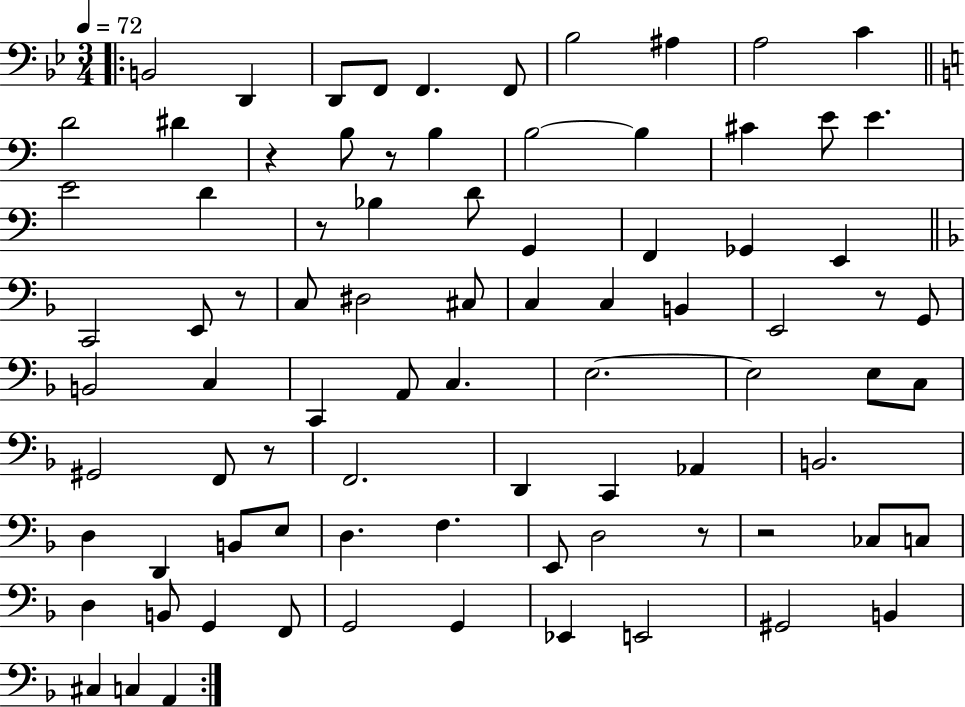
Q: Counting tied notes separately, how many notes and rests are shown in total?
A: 84